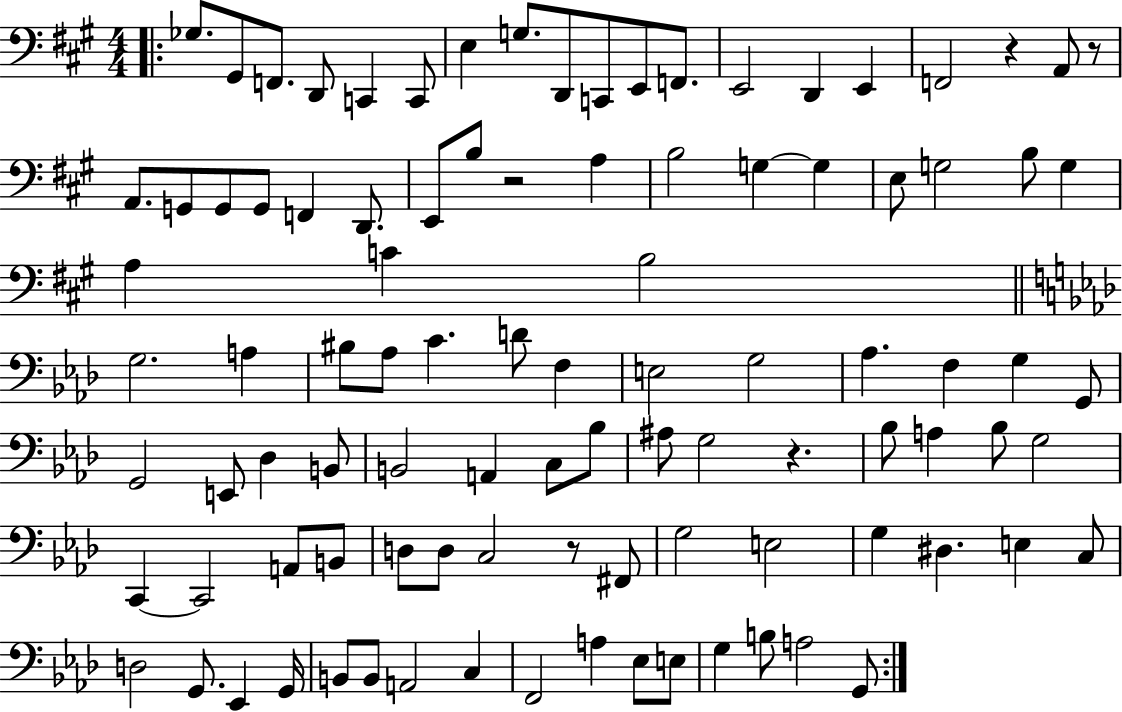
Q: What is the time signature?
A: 4/4